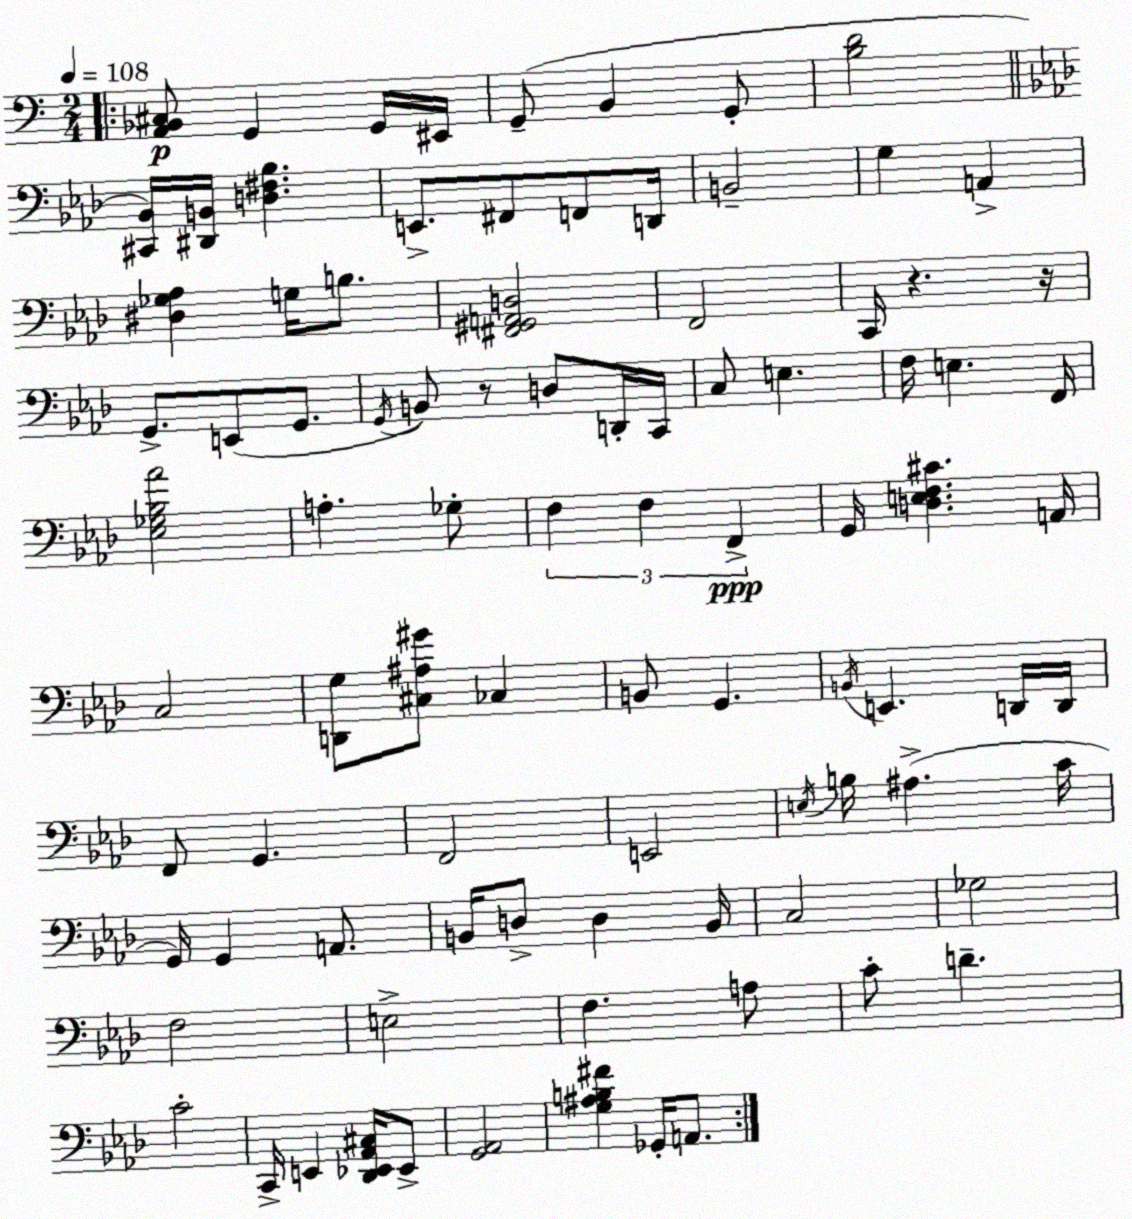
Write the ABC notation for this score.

X:1
T:
M:2/4
L:1/8
Q:1/4=108
K:C clef=bass
|: !p![A,,_B,,^C,] G,,2 G,,/2 ^E,,/2 | (!tenuto!G,, B,,2 .G,, | [B,D]4 ||
K:Ab clef=bass
[^C,,B,,]/2) [^D,,=B,,]/2 [=D,^F,_B,]3 | !accent!=E,,3/2 ^F,, =F,, =D,,/2 | !tenuto!=B,,4 | G,2 !accent!=A,,2 |
[^D,_G,A,]2 =G,/2 =B,3/2 | [^F,,^G,,=A,,=D,]4 | F,,4 | C,,/2 z3 z/2 |
!accent!G,,3/2 (=E,, G,,3/2 | {/G,,/2} =B,,) z =D, .=D,,/2 C,,/2 | C, =E,3 | F,/2 =E,3 F,,/2 |
[E,_G,B,A]4 | .=A,3 ._G, | (3F,2 F,2 !ppp!!accent!F,,2 | G,,/2 [=D,=E,F,^C]3 =A,,/2 |
C,4 | [=D,,G,] [^C,^A,^G] _C,2 | =B,, G,,3 | {/=B,,/2} =E,,3 =D,,/2 =D,,/2 |
F,, G,,3 | F,,4 | =E,,4 | {/=E,/2} =B,/2 (!accent!^A,3 C/2 |
G,,/2) G,,2 =A,,3/2 | =B,,/2 !accent!=D, =D,2 =B,,/2 | C,4 | _G,4 |
F,4 | !accent!=E,4 | F,3 =A, | .C !tenuto!=D3 |
.C4 | !accent!C,,/2 =E,,2 [D,,_E,,A,,^C,]/2 !accent!_E,, | [G,,A,,]4 | [G,^A,=B,^F]2 ._G,,/2 =A,,3/2 :|